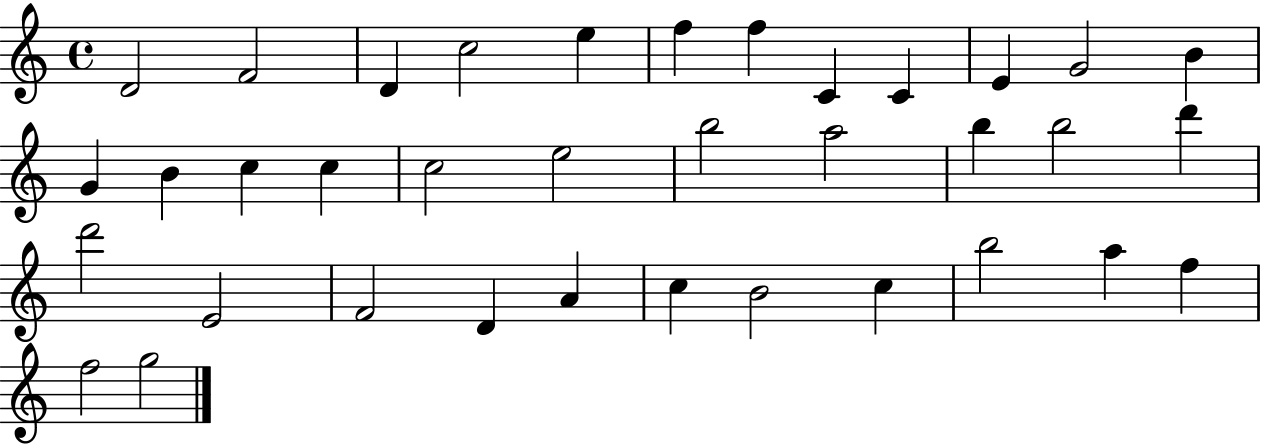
{
  \clef treble
  \time 4/4
  \defaultTimeSignature
  \key c \major
  d'2 f'2 | d'4 c''2 e''4 | f''4 f''4 c'4 c'4 | e'4 g'2 b'4 | \break g'4 b'4 c''4 c''4 | c''2 e''2 | b''2 a''2 | b''4 b''2 d'''4 | \break d'''2 e'2 | f'2 d'4 a'4 | c''4 b'2 c''4 | b''2 a''4 f''4 | \break f''2 g''2 | \bar "|."
}